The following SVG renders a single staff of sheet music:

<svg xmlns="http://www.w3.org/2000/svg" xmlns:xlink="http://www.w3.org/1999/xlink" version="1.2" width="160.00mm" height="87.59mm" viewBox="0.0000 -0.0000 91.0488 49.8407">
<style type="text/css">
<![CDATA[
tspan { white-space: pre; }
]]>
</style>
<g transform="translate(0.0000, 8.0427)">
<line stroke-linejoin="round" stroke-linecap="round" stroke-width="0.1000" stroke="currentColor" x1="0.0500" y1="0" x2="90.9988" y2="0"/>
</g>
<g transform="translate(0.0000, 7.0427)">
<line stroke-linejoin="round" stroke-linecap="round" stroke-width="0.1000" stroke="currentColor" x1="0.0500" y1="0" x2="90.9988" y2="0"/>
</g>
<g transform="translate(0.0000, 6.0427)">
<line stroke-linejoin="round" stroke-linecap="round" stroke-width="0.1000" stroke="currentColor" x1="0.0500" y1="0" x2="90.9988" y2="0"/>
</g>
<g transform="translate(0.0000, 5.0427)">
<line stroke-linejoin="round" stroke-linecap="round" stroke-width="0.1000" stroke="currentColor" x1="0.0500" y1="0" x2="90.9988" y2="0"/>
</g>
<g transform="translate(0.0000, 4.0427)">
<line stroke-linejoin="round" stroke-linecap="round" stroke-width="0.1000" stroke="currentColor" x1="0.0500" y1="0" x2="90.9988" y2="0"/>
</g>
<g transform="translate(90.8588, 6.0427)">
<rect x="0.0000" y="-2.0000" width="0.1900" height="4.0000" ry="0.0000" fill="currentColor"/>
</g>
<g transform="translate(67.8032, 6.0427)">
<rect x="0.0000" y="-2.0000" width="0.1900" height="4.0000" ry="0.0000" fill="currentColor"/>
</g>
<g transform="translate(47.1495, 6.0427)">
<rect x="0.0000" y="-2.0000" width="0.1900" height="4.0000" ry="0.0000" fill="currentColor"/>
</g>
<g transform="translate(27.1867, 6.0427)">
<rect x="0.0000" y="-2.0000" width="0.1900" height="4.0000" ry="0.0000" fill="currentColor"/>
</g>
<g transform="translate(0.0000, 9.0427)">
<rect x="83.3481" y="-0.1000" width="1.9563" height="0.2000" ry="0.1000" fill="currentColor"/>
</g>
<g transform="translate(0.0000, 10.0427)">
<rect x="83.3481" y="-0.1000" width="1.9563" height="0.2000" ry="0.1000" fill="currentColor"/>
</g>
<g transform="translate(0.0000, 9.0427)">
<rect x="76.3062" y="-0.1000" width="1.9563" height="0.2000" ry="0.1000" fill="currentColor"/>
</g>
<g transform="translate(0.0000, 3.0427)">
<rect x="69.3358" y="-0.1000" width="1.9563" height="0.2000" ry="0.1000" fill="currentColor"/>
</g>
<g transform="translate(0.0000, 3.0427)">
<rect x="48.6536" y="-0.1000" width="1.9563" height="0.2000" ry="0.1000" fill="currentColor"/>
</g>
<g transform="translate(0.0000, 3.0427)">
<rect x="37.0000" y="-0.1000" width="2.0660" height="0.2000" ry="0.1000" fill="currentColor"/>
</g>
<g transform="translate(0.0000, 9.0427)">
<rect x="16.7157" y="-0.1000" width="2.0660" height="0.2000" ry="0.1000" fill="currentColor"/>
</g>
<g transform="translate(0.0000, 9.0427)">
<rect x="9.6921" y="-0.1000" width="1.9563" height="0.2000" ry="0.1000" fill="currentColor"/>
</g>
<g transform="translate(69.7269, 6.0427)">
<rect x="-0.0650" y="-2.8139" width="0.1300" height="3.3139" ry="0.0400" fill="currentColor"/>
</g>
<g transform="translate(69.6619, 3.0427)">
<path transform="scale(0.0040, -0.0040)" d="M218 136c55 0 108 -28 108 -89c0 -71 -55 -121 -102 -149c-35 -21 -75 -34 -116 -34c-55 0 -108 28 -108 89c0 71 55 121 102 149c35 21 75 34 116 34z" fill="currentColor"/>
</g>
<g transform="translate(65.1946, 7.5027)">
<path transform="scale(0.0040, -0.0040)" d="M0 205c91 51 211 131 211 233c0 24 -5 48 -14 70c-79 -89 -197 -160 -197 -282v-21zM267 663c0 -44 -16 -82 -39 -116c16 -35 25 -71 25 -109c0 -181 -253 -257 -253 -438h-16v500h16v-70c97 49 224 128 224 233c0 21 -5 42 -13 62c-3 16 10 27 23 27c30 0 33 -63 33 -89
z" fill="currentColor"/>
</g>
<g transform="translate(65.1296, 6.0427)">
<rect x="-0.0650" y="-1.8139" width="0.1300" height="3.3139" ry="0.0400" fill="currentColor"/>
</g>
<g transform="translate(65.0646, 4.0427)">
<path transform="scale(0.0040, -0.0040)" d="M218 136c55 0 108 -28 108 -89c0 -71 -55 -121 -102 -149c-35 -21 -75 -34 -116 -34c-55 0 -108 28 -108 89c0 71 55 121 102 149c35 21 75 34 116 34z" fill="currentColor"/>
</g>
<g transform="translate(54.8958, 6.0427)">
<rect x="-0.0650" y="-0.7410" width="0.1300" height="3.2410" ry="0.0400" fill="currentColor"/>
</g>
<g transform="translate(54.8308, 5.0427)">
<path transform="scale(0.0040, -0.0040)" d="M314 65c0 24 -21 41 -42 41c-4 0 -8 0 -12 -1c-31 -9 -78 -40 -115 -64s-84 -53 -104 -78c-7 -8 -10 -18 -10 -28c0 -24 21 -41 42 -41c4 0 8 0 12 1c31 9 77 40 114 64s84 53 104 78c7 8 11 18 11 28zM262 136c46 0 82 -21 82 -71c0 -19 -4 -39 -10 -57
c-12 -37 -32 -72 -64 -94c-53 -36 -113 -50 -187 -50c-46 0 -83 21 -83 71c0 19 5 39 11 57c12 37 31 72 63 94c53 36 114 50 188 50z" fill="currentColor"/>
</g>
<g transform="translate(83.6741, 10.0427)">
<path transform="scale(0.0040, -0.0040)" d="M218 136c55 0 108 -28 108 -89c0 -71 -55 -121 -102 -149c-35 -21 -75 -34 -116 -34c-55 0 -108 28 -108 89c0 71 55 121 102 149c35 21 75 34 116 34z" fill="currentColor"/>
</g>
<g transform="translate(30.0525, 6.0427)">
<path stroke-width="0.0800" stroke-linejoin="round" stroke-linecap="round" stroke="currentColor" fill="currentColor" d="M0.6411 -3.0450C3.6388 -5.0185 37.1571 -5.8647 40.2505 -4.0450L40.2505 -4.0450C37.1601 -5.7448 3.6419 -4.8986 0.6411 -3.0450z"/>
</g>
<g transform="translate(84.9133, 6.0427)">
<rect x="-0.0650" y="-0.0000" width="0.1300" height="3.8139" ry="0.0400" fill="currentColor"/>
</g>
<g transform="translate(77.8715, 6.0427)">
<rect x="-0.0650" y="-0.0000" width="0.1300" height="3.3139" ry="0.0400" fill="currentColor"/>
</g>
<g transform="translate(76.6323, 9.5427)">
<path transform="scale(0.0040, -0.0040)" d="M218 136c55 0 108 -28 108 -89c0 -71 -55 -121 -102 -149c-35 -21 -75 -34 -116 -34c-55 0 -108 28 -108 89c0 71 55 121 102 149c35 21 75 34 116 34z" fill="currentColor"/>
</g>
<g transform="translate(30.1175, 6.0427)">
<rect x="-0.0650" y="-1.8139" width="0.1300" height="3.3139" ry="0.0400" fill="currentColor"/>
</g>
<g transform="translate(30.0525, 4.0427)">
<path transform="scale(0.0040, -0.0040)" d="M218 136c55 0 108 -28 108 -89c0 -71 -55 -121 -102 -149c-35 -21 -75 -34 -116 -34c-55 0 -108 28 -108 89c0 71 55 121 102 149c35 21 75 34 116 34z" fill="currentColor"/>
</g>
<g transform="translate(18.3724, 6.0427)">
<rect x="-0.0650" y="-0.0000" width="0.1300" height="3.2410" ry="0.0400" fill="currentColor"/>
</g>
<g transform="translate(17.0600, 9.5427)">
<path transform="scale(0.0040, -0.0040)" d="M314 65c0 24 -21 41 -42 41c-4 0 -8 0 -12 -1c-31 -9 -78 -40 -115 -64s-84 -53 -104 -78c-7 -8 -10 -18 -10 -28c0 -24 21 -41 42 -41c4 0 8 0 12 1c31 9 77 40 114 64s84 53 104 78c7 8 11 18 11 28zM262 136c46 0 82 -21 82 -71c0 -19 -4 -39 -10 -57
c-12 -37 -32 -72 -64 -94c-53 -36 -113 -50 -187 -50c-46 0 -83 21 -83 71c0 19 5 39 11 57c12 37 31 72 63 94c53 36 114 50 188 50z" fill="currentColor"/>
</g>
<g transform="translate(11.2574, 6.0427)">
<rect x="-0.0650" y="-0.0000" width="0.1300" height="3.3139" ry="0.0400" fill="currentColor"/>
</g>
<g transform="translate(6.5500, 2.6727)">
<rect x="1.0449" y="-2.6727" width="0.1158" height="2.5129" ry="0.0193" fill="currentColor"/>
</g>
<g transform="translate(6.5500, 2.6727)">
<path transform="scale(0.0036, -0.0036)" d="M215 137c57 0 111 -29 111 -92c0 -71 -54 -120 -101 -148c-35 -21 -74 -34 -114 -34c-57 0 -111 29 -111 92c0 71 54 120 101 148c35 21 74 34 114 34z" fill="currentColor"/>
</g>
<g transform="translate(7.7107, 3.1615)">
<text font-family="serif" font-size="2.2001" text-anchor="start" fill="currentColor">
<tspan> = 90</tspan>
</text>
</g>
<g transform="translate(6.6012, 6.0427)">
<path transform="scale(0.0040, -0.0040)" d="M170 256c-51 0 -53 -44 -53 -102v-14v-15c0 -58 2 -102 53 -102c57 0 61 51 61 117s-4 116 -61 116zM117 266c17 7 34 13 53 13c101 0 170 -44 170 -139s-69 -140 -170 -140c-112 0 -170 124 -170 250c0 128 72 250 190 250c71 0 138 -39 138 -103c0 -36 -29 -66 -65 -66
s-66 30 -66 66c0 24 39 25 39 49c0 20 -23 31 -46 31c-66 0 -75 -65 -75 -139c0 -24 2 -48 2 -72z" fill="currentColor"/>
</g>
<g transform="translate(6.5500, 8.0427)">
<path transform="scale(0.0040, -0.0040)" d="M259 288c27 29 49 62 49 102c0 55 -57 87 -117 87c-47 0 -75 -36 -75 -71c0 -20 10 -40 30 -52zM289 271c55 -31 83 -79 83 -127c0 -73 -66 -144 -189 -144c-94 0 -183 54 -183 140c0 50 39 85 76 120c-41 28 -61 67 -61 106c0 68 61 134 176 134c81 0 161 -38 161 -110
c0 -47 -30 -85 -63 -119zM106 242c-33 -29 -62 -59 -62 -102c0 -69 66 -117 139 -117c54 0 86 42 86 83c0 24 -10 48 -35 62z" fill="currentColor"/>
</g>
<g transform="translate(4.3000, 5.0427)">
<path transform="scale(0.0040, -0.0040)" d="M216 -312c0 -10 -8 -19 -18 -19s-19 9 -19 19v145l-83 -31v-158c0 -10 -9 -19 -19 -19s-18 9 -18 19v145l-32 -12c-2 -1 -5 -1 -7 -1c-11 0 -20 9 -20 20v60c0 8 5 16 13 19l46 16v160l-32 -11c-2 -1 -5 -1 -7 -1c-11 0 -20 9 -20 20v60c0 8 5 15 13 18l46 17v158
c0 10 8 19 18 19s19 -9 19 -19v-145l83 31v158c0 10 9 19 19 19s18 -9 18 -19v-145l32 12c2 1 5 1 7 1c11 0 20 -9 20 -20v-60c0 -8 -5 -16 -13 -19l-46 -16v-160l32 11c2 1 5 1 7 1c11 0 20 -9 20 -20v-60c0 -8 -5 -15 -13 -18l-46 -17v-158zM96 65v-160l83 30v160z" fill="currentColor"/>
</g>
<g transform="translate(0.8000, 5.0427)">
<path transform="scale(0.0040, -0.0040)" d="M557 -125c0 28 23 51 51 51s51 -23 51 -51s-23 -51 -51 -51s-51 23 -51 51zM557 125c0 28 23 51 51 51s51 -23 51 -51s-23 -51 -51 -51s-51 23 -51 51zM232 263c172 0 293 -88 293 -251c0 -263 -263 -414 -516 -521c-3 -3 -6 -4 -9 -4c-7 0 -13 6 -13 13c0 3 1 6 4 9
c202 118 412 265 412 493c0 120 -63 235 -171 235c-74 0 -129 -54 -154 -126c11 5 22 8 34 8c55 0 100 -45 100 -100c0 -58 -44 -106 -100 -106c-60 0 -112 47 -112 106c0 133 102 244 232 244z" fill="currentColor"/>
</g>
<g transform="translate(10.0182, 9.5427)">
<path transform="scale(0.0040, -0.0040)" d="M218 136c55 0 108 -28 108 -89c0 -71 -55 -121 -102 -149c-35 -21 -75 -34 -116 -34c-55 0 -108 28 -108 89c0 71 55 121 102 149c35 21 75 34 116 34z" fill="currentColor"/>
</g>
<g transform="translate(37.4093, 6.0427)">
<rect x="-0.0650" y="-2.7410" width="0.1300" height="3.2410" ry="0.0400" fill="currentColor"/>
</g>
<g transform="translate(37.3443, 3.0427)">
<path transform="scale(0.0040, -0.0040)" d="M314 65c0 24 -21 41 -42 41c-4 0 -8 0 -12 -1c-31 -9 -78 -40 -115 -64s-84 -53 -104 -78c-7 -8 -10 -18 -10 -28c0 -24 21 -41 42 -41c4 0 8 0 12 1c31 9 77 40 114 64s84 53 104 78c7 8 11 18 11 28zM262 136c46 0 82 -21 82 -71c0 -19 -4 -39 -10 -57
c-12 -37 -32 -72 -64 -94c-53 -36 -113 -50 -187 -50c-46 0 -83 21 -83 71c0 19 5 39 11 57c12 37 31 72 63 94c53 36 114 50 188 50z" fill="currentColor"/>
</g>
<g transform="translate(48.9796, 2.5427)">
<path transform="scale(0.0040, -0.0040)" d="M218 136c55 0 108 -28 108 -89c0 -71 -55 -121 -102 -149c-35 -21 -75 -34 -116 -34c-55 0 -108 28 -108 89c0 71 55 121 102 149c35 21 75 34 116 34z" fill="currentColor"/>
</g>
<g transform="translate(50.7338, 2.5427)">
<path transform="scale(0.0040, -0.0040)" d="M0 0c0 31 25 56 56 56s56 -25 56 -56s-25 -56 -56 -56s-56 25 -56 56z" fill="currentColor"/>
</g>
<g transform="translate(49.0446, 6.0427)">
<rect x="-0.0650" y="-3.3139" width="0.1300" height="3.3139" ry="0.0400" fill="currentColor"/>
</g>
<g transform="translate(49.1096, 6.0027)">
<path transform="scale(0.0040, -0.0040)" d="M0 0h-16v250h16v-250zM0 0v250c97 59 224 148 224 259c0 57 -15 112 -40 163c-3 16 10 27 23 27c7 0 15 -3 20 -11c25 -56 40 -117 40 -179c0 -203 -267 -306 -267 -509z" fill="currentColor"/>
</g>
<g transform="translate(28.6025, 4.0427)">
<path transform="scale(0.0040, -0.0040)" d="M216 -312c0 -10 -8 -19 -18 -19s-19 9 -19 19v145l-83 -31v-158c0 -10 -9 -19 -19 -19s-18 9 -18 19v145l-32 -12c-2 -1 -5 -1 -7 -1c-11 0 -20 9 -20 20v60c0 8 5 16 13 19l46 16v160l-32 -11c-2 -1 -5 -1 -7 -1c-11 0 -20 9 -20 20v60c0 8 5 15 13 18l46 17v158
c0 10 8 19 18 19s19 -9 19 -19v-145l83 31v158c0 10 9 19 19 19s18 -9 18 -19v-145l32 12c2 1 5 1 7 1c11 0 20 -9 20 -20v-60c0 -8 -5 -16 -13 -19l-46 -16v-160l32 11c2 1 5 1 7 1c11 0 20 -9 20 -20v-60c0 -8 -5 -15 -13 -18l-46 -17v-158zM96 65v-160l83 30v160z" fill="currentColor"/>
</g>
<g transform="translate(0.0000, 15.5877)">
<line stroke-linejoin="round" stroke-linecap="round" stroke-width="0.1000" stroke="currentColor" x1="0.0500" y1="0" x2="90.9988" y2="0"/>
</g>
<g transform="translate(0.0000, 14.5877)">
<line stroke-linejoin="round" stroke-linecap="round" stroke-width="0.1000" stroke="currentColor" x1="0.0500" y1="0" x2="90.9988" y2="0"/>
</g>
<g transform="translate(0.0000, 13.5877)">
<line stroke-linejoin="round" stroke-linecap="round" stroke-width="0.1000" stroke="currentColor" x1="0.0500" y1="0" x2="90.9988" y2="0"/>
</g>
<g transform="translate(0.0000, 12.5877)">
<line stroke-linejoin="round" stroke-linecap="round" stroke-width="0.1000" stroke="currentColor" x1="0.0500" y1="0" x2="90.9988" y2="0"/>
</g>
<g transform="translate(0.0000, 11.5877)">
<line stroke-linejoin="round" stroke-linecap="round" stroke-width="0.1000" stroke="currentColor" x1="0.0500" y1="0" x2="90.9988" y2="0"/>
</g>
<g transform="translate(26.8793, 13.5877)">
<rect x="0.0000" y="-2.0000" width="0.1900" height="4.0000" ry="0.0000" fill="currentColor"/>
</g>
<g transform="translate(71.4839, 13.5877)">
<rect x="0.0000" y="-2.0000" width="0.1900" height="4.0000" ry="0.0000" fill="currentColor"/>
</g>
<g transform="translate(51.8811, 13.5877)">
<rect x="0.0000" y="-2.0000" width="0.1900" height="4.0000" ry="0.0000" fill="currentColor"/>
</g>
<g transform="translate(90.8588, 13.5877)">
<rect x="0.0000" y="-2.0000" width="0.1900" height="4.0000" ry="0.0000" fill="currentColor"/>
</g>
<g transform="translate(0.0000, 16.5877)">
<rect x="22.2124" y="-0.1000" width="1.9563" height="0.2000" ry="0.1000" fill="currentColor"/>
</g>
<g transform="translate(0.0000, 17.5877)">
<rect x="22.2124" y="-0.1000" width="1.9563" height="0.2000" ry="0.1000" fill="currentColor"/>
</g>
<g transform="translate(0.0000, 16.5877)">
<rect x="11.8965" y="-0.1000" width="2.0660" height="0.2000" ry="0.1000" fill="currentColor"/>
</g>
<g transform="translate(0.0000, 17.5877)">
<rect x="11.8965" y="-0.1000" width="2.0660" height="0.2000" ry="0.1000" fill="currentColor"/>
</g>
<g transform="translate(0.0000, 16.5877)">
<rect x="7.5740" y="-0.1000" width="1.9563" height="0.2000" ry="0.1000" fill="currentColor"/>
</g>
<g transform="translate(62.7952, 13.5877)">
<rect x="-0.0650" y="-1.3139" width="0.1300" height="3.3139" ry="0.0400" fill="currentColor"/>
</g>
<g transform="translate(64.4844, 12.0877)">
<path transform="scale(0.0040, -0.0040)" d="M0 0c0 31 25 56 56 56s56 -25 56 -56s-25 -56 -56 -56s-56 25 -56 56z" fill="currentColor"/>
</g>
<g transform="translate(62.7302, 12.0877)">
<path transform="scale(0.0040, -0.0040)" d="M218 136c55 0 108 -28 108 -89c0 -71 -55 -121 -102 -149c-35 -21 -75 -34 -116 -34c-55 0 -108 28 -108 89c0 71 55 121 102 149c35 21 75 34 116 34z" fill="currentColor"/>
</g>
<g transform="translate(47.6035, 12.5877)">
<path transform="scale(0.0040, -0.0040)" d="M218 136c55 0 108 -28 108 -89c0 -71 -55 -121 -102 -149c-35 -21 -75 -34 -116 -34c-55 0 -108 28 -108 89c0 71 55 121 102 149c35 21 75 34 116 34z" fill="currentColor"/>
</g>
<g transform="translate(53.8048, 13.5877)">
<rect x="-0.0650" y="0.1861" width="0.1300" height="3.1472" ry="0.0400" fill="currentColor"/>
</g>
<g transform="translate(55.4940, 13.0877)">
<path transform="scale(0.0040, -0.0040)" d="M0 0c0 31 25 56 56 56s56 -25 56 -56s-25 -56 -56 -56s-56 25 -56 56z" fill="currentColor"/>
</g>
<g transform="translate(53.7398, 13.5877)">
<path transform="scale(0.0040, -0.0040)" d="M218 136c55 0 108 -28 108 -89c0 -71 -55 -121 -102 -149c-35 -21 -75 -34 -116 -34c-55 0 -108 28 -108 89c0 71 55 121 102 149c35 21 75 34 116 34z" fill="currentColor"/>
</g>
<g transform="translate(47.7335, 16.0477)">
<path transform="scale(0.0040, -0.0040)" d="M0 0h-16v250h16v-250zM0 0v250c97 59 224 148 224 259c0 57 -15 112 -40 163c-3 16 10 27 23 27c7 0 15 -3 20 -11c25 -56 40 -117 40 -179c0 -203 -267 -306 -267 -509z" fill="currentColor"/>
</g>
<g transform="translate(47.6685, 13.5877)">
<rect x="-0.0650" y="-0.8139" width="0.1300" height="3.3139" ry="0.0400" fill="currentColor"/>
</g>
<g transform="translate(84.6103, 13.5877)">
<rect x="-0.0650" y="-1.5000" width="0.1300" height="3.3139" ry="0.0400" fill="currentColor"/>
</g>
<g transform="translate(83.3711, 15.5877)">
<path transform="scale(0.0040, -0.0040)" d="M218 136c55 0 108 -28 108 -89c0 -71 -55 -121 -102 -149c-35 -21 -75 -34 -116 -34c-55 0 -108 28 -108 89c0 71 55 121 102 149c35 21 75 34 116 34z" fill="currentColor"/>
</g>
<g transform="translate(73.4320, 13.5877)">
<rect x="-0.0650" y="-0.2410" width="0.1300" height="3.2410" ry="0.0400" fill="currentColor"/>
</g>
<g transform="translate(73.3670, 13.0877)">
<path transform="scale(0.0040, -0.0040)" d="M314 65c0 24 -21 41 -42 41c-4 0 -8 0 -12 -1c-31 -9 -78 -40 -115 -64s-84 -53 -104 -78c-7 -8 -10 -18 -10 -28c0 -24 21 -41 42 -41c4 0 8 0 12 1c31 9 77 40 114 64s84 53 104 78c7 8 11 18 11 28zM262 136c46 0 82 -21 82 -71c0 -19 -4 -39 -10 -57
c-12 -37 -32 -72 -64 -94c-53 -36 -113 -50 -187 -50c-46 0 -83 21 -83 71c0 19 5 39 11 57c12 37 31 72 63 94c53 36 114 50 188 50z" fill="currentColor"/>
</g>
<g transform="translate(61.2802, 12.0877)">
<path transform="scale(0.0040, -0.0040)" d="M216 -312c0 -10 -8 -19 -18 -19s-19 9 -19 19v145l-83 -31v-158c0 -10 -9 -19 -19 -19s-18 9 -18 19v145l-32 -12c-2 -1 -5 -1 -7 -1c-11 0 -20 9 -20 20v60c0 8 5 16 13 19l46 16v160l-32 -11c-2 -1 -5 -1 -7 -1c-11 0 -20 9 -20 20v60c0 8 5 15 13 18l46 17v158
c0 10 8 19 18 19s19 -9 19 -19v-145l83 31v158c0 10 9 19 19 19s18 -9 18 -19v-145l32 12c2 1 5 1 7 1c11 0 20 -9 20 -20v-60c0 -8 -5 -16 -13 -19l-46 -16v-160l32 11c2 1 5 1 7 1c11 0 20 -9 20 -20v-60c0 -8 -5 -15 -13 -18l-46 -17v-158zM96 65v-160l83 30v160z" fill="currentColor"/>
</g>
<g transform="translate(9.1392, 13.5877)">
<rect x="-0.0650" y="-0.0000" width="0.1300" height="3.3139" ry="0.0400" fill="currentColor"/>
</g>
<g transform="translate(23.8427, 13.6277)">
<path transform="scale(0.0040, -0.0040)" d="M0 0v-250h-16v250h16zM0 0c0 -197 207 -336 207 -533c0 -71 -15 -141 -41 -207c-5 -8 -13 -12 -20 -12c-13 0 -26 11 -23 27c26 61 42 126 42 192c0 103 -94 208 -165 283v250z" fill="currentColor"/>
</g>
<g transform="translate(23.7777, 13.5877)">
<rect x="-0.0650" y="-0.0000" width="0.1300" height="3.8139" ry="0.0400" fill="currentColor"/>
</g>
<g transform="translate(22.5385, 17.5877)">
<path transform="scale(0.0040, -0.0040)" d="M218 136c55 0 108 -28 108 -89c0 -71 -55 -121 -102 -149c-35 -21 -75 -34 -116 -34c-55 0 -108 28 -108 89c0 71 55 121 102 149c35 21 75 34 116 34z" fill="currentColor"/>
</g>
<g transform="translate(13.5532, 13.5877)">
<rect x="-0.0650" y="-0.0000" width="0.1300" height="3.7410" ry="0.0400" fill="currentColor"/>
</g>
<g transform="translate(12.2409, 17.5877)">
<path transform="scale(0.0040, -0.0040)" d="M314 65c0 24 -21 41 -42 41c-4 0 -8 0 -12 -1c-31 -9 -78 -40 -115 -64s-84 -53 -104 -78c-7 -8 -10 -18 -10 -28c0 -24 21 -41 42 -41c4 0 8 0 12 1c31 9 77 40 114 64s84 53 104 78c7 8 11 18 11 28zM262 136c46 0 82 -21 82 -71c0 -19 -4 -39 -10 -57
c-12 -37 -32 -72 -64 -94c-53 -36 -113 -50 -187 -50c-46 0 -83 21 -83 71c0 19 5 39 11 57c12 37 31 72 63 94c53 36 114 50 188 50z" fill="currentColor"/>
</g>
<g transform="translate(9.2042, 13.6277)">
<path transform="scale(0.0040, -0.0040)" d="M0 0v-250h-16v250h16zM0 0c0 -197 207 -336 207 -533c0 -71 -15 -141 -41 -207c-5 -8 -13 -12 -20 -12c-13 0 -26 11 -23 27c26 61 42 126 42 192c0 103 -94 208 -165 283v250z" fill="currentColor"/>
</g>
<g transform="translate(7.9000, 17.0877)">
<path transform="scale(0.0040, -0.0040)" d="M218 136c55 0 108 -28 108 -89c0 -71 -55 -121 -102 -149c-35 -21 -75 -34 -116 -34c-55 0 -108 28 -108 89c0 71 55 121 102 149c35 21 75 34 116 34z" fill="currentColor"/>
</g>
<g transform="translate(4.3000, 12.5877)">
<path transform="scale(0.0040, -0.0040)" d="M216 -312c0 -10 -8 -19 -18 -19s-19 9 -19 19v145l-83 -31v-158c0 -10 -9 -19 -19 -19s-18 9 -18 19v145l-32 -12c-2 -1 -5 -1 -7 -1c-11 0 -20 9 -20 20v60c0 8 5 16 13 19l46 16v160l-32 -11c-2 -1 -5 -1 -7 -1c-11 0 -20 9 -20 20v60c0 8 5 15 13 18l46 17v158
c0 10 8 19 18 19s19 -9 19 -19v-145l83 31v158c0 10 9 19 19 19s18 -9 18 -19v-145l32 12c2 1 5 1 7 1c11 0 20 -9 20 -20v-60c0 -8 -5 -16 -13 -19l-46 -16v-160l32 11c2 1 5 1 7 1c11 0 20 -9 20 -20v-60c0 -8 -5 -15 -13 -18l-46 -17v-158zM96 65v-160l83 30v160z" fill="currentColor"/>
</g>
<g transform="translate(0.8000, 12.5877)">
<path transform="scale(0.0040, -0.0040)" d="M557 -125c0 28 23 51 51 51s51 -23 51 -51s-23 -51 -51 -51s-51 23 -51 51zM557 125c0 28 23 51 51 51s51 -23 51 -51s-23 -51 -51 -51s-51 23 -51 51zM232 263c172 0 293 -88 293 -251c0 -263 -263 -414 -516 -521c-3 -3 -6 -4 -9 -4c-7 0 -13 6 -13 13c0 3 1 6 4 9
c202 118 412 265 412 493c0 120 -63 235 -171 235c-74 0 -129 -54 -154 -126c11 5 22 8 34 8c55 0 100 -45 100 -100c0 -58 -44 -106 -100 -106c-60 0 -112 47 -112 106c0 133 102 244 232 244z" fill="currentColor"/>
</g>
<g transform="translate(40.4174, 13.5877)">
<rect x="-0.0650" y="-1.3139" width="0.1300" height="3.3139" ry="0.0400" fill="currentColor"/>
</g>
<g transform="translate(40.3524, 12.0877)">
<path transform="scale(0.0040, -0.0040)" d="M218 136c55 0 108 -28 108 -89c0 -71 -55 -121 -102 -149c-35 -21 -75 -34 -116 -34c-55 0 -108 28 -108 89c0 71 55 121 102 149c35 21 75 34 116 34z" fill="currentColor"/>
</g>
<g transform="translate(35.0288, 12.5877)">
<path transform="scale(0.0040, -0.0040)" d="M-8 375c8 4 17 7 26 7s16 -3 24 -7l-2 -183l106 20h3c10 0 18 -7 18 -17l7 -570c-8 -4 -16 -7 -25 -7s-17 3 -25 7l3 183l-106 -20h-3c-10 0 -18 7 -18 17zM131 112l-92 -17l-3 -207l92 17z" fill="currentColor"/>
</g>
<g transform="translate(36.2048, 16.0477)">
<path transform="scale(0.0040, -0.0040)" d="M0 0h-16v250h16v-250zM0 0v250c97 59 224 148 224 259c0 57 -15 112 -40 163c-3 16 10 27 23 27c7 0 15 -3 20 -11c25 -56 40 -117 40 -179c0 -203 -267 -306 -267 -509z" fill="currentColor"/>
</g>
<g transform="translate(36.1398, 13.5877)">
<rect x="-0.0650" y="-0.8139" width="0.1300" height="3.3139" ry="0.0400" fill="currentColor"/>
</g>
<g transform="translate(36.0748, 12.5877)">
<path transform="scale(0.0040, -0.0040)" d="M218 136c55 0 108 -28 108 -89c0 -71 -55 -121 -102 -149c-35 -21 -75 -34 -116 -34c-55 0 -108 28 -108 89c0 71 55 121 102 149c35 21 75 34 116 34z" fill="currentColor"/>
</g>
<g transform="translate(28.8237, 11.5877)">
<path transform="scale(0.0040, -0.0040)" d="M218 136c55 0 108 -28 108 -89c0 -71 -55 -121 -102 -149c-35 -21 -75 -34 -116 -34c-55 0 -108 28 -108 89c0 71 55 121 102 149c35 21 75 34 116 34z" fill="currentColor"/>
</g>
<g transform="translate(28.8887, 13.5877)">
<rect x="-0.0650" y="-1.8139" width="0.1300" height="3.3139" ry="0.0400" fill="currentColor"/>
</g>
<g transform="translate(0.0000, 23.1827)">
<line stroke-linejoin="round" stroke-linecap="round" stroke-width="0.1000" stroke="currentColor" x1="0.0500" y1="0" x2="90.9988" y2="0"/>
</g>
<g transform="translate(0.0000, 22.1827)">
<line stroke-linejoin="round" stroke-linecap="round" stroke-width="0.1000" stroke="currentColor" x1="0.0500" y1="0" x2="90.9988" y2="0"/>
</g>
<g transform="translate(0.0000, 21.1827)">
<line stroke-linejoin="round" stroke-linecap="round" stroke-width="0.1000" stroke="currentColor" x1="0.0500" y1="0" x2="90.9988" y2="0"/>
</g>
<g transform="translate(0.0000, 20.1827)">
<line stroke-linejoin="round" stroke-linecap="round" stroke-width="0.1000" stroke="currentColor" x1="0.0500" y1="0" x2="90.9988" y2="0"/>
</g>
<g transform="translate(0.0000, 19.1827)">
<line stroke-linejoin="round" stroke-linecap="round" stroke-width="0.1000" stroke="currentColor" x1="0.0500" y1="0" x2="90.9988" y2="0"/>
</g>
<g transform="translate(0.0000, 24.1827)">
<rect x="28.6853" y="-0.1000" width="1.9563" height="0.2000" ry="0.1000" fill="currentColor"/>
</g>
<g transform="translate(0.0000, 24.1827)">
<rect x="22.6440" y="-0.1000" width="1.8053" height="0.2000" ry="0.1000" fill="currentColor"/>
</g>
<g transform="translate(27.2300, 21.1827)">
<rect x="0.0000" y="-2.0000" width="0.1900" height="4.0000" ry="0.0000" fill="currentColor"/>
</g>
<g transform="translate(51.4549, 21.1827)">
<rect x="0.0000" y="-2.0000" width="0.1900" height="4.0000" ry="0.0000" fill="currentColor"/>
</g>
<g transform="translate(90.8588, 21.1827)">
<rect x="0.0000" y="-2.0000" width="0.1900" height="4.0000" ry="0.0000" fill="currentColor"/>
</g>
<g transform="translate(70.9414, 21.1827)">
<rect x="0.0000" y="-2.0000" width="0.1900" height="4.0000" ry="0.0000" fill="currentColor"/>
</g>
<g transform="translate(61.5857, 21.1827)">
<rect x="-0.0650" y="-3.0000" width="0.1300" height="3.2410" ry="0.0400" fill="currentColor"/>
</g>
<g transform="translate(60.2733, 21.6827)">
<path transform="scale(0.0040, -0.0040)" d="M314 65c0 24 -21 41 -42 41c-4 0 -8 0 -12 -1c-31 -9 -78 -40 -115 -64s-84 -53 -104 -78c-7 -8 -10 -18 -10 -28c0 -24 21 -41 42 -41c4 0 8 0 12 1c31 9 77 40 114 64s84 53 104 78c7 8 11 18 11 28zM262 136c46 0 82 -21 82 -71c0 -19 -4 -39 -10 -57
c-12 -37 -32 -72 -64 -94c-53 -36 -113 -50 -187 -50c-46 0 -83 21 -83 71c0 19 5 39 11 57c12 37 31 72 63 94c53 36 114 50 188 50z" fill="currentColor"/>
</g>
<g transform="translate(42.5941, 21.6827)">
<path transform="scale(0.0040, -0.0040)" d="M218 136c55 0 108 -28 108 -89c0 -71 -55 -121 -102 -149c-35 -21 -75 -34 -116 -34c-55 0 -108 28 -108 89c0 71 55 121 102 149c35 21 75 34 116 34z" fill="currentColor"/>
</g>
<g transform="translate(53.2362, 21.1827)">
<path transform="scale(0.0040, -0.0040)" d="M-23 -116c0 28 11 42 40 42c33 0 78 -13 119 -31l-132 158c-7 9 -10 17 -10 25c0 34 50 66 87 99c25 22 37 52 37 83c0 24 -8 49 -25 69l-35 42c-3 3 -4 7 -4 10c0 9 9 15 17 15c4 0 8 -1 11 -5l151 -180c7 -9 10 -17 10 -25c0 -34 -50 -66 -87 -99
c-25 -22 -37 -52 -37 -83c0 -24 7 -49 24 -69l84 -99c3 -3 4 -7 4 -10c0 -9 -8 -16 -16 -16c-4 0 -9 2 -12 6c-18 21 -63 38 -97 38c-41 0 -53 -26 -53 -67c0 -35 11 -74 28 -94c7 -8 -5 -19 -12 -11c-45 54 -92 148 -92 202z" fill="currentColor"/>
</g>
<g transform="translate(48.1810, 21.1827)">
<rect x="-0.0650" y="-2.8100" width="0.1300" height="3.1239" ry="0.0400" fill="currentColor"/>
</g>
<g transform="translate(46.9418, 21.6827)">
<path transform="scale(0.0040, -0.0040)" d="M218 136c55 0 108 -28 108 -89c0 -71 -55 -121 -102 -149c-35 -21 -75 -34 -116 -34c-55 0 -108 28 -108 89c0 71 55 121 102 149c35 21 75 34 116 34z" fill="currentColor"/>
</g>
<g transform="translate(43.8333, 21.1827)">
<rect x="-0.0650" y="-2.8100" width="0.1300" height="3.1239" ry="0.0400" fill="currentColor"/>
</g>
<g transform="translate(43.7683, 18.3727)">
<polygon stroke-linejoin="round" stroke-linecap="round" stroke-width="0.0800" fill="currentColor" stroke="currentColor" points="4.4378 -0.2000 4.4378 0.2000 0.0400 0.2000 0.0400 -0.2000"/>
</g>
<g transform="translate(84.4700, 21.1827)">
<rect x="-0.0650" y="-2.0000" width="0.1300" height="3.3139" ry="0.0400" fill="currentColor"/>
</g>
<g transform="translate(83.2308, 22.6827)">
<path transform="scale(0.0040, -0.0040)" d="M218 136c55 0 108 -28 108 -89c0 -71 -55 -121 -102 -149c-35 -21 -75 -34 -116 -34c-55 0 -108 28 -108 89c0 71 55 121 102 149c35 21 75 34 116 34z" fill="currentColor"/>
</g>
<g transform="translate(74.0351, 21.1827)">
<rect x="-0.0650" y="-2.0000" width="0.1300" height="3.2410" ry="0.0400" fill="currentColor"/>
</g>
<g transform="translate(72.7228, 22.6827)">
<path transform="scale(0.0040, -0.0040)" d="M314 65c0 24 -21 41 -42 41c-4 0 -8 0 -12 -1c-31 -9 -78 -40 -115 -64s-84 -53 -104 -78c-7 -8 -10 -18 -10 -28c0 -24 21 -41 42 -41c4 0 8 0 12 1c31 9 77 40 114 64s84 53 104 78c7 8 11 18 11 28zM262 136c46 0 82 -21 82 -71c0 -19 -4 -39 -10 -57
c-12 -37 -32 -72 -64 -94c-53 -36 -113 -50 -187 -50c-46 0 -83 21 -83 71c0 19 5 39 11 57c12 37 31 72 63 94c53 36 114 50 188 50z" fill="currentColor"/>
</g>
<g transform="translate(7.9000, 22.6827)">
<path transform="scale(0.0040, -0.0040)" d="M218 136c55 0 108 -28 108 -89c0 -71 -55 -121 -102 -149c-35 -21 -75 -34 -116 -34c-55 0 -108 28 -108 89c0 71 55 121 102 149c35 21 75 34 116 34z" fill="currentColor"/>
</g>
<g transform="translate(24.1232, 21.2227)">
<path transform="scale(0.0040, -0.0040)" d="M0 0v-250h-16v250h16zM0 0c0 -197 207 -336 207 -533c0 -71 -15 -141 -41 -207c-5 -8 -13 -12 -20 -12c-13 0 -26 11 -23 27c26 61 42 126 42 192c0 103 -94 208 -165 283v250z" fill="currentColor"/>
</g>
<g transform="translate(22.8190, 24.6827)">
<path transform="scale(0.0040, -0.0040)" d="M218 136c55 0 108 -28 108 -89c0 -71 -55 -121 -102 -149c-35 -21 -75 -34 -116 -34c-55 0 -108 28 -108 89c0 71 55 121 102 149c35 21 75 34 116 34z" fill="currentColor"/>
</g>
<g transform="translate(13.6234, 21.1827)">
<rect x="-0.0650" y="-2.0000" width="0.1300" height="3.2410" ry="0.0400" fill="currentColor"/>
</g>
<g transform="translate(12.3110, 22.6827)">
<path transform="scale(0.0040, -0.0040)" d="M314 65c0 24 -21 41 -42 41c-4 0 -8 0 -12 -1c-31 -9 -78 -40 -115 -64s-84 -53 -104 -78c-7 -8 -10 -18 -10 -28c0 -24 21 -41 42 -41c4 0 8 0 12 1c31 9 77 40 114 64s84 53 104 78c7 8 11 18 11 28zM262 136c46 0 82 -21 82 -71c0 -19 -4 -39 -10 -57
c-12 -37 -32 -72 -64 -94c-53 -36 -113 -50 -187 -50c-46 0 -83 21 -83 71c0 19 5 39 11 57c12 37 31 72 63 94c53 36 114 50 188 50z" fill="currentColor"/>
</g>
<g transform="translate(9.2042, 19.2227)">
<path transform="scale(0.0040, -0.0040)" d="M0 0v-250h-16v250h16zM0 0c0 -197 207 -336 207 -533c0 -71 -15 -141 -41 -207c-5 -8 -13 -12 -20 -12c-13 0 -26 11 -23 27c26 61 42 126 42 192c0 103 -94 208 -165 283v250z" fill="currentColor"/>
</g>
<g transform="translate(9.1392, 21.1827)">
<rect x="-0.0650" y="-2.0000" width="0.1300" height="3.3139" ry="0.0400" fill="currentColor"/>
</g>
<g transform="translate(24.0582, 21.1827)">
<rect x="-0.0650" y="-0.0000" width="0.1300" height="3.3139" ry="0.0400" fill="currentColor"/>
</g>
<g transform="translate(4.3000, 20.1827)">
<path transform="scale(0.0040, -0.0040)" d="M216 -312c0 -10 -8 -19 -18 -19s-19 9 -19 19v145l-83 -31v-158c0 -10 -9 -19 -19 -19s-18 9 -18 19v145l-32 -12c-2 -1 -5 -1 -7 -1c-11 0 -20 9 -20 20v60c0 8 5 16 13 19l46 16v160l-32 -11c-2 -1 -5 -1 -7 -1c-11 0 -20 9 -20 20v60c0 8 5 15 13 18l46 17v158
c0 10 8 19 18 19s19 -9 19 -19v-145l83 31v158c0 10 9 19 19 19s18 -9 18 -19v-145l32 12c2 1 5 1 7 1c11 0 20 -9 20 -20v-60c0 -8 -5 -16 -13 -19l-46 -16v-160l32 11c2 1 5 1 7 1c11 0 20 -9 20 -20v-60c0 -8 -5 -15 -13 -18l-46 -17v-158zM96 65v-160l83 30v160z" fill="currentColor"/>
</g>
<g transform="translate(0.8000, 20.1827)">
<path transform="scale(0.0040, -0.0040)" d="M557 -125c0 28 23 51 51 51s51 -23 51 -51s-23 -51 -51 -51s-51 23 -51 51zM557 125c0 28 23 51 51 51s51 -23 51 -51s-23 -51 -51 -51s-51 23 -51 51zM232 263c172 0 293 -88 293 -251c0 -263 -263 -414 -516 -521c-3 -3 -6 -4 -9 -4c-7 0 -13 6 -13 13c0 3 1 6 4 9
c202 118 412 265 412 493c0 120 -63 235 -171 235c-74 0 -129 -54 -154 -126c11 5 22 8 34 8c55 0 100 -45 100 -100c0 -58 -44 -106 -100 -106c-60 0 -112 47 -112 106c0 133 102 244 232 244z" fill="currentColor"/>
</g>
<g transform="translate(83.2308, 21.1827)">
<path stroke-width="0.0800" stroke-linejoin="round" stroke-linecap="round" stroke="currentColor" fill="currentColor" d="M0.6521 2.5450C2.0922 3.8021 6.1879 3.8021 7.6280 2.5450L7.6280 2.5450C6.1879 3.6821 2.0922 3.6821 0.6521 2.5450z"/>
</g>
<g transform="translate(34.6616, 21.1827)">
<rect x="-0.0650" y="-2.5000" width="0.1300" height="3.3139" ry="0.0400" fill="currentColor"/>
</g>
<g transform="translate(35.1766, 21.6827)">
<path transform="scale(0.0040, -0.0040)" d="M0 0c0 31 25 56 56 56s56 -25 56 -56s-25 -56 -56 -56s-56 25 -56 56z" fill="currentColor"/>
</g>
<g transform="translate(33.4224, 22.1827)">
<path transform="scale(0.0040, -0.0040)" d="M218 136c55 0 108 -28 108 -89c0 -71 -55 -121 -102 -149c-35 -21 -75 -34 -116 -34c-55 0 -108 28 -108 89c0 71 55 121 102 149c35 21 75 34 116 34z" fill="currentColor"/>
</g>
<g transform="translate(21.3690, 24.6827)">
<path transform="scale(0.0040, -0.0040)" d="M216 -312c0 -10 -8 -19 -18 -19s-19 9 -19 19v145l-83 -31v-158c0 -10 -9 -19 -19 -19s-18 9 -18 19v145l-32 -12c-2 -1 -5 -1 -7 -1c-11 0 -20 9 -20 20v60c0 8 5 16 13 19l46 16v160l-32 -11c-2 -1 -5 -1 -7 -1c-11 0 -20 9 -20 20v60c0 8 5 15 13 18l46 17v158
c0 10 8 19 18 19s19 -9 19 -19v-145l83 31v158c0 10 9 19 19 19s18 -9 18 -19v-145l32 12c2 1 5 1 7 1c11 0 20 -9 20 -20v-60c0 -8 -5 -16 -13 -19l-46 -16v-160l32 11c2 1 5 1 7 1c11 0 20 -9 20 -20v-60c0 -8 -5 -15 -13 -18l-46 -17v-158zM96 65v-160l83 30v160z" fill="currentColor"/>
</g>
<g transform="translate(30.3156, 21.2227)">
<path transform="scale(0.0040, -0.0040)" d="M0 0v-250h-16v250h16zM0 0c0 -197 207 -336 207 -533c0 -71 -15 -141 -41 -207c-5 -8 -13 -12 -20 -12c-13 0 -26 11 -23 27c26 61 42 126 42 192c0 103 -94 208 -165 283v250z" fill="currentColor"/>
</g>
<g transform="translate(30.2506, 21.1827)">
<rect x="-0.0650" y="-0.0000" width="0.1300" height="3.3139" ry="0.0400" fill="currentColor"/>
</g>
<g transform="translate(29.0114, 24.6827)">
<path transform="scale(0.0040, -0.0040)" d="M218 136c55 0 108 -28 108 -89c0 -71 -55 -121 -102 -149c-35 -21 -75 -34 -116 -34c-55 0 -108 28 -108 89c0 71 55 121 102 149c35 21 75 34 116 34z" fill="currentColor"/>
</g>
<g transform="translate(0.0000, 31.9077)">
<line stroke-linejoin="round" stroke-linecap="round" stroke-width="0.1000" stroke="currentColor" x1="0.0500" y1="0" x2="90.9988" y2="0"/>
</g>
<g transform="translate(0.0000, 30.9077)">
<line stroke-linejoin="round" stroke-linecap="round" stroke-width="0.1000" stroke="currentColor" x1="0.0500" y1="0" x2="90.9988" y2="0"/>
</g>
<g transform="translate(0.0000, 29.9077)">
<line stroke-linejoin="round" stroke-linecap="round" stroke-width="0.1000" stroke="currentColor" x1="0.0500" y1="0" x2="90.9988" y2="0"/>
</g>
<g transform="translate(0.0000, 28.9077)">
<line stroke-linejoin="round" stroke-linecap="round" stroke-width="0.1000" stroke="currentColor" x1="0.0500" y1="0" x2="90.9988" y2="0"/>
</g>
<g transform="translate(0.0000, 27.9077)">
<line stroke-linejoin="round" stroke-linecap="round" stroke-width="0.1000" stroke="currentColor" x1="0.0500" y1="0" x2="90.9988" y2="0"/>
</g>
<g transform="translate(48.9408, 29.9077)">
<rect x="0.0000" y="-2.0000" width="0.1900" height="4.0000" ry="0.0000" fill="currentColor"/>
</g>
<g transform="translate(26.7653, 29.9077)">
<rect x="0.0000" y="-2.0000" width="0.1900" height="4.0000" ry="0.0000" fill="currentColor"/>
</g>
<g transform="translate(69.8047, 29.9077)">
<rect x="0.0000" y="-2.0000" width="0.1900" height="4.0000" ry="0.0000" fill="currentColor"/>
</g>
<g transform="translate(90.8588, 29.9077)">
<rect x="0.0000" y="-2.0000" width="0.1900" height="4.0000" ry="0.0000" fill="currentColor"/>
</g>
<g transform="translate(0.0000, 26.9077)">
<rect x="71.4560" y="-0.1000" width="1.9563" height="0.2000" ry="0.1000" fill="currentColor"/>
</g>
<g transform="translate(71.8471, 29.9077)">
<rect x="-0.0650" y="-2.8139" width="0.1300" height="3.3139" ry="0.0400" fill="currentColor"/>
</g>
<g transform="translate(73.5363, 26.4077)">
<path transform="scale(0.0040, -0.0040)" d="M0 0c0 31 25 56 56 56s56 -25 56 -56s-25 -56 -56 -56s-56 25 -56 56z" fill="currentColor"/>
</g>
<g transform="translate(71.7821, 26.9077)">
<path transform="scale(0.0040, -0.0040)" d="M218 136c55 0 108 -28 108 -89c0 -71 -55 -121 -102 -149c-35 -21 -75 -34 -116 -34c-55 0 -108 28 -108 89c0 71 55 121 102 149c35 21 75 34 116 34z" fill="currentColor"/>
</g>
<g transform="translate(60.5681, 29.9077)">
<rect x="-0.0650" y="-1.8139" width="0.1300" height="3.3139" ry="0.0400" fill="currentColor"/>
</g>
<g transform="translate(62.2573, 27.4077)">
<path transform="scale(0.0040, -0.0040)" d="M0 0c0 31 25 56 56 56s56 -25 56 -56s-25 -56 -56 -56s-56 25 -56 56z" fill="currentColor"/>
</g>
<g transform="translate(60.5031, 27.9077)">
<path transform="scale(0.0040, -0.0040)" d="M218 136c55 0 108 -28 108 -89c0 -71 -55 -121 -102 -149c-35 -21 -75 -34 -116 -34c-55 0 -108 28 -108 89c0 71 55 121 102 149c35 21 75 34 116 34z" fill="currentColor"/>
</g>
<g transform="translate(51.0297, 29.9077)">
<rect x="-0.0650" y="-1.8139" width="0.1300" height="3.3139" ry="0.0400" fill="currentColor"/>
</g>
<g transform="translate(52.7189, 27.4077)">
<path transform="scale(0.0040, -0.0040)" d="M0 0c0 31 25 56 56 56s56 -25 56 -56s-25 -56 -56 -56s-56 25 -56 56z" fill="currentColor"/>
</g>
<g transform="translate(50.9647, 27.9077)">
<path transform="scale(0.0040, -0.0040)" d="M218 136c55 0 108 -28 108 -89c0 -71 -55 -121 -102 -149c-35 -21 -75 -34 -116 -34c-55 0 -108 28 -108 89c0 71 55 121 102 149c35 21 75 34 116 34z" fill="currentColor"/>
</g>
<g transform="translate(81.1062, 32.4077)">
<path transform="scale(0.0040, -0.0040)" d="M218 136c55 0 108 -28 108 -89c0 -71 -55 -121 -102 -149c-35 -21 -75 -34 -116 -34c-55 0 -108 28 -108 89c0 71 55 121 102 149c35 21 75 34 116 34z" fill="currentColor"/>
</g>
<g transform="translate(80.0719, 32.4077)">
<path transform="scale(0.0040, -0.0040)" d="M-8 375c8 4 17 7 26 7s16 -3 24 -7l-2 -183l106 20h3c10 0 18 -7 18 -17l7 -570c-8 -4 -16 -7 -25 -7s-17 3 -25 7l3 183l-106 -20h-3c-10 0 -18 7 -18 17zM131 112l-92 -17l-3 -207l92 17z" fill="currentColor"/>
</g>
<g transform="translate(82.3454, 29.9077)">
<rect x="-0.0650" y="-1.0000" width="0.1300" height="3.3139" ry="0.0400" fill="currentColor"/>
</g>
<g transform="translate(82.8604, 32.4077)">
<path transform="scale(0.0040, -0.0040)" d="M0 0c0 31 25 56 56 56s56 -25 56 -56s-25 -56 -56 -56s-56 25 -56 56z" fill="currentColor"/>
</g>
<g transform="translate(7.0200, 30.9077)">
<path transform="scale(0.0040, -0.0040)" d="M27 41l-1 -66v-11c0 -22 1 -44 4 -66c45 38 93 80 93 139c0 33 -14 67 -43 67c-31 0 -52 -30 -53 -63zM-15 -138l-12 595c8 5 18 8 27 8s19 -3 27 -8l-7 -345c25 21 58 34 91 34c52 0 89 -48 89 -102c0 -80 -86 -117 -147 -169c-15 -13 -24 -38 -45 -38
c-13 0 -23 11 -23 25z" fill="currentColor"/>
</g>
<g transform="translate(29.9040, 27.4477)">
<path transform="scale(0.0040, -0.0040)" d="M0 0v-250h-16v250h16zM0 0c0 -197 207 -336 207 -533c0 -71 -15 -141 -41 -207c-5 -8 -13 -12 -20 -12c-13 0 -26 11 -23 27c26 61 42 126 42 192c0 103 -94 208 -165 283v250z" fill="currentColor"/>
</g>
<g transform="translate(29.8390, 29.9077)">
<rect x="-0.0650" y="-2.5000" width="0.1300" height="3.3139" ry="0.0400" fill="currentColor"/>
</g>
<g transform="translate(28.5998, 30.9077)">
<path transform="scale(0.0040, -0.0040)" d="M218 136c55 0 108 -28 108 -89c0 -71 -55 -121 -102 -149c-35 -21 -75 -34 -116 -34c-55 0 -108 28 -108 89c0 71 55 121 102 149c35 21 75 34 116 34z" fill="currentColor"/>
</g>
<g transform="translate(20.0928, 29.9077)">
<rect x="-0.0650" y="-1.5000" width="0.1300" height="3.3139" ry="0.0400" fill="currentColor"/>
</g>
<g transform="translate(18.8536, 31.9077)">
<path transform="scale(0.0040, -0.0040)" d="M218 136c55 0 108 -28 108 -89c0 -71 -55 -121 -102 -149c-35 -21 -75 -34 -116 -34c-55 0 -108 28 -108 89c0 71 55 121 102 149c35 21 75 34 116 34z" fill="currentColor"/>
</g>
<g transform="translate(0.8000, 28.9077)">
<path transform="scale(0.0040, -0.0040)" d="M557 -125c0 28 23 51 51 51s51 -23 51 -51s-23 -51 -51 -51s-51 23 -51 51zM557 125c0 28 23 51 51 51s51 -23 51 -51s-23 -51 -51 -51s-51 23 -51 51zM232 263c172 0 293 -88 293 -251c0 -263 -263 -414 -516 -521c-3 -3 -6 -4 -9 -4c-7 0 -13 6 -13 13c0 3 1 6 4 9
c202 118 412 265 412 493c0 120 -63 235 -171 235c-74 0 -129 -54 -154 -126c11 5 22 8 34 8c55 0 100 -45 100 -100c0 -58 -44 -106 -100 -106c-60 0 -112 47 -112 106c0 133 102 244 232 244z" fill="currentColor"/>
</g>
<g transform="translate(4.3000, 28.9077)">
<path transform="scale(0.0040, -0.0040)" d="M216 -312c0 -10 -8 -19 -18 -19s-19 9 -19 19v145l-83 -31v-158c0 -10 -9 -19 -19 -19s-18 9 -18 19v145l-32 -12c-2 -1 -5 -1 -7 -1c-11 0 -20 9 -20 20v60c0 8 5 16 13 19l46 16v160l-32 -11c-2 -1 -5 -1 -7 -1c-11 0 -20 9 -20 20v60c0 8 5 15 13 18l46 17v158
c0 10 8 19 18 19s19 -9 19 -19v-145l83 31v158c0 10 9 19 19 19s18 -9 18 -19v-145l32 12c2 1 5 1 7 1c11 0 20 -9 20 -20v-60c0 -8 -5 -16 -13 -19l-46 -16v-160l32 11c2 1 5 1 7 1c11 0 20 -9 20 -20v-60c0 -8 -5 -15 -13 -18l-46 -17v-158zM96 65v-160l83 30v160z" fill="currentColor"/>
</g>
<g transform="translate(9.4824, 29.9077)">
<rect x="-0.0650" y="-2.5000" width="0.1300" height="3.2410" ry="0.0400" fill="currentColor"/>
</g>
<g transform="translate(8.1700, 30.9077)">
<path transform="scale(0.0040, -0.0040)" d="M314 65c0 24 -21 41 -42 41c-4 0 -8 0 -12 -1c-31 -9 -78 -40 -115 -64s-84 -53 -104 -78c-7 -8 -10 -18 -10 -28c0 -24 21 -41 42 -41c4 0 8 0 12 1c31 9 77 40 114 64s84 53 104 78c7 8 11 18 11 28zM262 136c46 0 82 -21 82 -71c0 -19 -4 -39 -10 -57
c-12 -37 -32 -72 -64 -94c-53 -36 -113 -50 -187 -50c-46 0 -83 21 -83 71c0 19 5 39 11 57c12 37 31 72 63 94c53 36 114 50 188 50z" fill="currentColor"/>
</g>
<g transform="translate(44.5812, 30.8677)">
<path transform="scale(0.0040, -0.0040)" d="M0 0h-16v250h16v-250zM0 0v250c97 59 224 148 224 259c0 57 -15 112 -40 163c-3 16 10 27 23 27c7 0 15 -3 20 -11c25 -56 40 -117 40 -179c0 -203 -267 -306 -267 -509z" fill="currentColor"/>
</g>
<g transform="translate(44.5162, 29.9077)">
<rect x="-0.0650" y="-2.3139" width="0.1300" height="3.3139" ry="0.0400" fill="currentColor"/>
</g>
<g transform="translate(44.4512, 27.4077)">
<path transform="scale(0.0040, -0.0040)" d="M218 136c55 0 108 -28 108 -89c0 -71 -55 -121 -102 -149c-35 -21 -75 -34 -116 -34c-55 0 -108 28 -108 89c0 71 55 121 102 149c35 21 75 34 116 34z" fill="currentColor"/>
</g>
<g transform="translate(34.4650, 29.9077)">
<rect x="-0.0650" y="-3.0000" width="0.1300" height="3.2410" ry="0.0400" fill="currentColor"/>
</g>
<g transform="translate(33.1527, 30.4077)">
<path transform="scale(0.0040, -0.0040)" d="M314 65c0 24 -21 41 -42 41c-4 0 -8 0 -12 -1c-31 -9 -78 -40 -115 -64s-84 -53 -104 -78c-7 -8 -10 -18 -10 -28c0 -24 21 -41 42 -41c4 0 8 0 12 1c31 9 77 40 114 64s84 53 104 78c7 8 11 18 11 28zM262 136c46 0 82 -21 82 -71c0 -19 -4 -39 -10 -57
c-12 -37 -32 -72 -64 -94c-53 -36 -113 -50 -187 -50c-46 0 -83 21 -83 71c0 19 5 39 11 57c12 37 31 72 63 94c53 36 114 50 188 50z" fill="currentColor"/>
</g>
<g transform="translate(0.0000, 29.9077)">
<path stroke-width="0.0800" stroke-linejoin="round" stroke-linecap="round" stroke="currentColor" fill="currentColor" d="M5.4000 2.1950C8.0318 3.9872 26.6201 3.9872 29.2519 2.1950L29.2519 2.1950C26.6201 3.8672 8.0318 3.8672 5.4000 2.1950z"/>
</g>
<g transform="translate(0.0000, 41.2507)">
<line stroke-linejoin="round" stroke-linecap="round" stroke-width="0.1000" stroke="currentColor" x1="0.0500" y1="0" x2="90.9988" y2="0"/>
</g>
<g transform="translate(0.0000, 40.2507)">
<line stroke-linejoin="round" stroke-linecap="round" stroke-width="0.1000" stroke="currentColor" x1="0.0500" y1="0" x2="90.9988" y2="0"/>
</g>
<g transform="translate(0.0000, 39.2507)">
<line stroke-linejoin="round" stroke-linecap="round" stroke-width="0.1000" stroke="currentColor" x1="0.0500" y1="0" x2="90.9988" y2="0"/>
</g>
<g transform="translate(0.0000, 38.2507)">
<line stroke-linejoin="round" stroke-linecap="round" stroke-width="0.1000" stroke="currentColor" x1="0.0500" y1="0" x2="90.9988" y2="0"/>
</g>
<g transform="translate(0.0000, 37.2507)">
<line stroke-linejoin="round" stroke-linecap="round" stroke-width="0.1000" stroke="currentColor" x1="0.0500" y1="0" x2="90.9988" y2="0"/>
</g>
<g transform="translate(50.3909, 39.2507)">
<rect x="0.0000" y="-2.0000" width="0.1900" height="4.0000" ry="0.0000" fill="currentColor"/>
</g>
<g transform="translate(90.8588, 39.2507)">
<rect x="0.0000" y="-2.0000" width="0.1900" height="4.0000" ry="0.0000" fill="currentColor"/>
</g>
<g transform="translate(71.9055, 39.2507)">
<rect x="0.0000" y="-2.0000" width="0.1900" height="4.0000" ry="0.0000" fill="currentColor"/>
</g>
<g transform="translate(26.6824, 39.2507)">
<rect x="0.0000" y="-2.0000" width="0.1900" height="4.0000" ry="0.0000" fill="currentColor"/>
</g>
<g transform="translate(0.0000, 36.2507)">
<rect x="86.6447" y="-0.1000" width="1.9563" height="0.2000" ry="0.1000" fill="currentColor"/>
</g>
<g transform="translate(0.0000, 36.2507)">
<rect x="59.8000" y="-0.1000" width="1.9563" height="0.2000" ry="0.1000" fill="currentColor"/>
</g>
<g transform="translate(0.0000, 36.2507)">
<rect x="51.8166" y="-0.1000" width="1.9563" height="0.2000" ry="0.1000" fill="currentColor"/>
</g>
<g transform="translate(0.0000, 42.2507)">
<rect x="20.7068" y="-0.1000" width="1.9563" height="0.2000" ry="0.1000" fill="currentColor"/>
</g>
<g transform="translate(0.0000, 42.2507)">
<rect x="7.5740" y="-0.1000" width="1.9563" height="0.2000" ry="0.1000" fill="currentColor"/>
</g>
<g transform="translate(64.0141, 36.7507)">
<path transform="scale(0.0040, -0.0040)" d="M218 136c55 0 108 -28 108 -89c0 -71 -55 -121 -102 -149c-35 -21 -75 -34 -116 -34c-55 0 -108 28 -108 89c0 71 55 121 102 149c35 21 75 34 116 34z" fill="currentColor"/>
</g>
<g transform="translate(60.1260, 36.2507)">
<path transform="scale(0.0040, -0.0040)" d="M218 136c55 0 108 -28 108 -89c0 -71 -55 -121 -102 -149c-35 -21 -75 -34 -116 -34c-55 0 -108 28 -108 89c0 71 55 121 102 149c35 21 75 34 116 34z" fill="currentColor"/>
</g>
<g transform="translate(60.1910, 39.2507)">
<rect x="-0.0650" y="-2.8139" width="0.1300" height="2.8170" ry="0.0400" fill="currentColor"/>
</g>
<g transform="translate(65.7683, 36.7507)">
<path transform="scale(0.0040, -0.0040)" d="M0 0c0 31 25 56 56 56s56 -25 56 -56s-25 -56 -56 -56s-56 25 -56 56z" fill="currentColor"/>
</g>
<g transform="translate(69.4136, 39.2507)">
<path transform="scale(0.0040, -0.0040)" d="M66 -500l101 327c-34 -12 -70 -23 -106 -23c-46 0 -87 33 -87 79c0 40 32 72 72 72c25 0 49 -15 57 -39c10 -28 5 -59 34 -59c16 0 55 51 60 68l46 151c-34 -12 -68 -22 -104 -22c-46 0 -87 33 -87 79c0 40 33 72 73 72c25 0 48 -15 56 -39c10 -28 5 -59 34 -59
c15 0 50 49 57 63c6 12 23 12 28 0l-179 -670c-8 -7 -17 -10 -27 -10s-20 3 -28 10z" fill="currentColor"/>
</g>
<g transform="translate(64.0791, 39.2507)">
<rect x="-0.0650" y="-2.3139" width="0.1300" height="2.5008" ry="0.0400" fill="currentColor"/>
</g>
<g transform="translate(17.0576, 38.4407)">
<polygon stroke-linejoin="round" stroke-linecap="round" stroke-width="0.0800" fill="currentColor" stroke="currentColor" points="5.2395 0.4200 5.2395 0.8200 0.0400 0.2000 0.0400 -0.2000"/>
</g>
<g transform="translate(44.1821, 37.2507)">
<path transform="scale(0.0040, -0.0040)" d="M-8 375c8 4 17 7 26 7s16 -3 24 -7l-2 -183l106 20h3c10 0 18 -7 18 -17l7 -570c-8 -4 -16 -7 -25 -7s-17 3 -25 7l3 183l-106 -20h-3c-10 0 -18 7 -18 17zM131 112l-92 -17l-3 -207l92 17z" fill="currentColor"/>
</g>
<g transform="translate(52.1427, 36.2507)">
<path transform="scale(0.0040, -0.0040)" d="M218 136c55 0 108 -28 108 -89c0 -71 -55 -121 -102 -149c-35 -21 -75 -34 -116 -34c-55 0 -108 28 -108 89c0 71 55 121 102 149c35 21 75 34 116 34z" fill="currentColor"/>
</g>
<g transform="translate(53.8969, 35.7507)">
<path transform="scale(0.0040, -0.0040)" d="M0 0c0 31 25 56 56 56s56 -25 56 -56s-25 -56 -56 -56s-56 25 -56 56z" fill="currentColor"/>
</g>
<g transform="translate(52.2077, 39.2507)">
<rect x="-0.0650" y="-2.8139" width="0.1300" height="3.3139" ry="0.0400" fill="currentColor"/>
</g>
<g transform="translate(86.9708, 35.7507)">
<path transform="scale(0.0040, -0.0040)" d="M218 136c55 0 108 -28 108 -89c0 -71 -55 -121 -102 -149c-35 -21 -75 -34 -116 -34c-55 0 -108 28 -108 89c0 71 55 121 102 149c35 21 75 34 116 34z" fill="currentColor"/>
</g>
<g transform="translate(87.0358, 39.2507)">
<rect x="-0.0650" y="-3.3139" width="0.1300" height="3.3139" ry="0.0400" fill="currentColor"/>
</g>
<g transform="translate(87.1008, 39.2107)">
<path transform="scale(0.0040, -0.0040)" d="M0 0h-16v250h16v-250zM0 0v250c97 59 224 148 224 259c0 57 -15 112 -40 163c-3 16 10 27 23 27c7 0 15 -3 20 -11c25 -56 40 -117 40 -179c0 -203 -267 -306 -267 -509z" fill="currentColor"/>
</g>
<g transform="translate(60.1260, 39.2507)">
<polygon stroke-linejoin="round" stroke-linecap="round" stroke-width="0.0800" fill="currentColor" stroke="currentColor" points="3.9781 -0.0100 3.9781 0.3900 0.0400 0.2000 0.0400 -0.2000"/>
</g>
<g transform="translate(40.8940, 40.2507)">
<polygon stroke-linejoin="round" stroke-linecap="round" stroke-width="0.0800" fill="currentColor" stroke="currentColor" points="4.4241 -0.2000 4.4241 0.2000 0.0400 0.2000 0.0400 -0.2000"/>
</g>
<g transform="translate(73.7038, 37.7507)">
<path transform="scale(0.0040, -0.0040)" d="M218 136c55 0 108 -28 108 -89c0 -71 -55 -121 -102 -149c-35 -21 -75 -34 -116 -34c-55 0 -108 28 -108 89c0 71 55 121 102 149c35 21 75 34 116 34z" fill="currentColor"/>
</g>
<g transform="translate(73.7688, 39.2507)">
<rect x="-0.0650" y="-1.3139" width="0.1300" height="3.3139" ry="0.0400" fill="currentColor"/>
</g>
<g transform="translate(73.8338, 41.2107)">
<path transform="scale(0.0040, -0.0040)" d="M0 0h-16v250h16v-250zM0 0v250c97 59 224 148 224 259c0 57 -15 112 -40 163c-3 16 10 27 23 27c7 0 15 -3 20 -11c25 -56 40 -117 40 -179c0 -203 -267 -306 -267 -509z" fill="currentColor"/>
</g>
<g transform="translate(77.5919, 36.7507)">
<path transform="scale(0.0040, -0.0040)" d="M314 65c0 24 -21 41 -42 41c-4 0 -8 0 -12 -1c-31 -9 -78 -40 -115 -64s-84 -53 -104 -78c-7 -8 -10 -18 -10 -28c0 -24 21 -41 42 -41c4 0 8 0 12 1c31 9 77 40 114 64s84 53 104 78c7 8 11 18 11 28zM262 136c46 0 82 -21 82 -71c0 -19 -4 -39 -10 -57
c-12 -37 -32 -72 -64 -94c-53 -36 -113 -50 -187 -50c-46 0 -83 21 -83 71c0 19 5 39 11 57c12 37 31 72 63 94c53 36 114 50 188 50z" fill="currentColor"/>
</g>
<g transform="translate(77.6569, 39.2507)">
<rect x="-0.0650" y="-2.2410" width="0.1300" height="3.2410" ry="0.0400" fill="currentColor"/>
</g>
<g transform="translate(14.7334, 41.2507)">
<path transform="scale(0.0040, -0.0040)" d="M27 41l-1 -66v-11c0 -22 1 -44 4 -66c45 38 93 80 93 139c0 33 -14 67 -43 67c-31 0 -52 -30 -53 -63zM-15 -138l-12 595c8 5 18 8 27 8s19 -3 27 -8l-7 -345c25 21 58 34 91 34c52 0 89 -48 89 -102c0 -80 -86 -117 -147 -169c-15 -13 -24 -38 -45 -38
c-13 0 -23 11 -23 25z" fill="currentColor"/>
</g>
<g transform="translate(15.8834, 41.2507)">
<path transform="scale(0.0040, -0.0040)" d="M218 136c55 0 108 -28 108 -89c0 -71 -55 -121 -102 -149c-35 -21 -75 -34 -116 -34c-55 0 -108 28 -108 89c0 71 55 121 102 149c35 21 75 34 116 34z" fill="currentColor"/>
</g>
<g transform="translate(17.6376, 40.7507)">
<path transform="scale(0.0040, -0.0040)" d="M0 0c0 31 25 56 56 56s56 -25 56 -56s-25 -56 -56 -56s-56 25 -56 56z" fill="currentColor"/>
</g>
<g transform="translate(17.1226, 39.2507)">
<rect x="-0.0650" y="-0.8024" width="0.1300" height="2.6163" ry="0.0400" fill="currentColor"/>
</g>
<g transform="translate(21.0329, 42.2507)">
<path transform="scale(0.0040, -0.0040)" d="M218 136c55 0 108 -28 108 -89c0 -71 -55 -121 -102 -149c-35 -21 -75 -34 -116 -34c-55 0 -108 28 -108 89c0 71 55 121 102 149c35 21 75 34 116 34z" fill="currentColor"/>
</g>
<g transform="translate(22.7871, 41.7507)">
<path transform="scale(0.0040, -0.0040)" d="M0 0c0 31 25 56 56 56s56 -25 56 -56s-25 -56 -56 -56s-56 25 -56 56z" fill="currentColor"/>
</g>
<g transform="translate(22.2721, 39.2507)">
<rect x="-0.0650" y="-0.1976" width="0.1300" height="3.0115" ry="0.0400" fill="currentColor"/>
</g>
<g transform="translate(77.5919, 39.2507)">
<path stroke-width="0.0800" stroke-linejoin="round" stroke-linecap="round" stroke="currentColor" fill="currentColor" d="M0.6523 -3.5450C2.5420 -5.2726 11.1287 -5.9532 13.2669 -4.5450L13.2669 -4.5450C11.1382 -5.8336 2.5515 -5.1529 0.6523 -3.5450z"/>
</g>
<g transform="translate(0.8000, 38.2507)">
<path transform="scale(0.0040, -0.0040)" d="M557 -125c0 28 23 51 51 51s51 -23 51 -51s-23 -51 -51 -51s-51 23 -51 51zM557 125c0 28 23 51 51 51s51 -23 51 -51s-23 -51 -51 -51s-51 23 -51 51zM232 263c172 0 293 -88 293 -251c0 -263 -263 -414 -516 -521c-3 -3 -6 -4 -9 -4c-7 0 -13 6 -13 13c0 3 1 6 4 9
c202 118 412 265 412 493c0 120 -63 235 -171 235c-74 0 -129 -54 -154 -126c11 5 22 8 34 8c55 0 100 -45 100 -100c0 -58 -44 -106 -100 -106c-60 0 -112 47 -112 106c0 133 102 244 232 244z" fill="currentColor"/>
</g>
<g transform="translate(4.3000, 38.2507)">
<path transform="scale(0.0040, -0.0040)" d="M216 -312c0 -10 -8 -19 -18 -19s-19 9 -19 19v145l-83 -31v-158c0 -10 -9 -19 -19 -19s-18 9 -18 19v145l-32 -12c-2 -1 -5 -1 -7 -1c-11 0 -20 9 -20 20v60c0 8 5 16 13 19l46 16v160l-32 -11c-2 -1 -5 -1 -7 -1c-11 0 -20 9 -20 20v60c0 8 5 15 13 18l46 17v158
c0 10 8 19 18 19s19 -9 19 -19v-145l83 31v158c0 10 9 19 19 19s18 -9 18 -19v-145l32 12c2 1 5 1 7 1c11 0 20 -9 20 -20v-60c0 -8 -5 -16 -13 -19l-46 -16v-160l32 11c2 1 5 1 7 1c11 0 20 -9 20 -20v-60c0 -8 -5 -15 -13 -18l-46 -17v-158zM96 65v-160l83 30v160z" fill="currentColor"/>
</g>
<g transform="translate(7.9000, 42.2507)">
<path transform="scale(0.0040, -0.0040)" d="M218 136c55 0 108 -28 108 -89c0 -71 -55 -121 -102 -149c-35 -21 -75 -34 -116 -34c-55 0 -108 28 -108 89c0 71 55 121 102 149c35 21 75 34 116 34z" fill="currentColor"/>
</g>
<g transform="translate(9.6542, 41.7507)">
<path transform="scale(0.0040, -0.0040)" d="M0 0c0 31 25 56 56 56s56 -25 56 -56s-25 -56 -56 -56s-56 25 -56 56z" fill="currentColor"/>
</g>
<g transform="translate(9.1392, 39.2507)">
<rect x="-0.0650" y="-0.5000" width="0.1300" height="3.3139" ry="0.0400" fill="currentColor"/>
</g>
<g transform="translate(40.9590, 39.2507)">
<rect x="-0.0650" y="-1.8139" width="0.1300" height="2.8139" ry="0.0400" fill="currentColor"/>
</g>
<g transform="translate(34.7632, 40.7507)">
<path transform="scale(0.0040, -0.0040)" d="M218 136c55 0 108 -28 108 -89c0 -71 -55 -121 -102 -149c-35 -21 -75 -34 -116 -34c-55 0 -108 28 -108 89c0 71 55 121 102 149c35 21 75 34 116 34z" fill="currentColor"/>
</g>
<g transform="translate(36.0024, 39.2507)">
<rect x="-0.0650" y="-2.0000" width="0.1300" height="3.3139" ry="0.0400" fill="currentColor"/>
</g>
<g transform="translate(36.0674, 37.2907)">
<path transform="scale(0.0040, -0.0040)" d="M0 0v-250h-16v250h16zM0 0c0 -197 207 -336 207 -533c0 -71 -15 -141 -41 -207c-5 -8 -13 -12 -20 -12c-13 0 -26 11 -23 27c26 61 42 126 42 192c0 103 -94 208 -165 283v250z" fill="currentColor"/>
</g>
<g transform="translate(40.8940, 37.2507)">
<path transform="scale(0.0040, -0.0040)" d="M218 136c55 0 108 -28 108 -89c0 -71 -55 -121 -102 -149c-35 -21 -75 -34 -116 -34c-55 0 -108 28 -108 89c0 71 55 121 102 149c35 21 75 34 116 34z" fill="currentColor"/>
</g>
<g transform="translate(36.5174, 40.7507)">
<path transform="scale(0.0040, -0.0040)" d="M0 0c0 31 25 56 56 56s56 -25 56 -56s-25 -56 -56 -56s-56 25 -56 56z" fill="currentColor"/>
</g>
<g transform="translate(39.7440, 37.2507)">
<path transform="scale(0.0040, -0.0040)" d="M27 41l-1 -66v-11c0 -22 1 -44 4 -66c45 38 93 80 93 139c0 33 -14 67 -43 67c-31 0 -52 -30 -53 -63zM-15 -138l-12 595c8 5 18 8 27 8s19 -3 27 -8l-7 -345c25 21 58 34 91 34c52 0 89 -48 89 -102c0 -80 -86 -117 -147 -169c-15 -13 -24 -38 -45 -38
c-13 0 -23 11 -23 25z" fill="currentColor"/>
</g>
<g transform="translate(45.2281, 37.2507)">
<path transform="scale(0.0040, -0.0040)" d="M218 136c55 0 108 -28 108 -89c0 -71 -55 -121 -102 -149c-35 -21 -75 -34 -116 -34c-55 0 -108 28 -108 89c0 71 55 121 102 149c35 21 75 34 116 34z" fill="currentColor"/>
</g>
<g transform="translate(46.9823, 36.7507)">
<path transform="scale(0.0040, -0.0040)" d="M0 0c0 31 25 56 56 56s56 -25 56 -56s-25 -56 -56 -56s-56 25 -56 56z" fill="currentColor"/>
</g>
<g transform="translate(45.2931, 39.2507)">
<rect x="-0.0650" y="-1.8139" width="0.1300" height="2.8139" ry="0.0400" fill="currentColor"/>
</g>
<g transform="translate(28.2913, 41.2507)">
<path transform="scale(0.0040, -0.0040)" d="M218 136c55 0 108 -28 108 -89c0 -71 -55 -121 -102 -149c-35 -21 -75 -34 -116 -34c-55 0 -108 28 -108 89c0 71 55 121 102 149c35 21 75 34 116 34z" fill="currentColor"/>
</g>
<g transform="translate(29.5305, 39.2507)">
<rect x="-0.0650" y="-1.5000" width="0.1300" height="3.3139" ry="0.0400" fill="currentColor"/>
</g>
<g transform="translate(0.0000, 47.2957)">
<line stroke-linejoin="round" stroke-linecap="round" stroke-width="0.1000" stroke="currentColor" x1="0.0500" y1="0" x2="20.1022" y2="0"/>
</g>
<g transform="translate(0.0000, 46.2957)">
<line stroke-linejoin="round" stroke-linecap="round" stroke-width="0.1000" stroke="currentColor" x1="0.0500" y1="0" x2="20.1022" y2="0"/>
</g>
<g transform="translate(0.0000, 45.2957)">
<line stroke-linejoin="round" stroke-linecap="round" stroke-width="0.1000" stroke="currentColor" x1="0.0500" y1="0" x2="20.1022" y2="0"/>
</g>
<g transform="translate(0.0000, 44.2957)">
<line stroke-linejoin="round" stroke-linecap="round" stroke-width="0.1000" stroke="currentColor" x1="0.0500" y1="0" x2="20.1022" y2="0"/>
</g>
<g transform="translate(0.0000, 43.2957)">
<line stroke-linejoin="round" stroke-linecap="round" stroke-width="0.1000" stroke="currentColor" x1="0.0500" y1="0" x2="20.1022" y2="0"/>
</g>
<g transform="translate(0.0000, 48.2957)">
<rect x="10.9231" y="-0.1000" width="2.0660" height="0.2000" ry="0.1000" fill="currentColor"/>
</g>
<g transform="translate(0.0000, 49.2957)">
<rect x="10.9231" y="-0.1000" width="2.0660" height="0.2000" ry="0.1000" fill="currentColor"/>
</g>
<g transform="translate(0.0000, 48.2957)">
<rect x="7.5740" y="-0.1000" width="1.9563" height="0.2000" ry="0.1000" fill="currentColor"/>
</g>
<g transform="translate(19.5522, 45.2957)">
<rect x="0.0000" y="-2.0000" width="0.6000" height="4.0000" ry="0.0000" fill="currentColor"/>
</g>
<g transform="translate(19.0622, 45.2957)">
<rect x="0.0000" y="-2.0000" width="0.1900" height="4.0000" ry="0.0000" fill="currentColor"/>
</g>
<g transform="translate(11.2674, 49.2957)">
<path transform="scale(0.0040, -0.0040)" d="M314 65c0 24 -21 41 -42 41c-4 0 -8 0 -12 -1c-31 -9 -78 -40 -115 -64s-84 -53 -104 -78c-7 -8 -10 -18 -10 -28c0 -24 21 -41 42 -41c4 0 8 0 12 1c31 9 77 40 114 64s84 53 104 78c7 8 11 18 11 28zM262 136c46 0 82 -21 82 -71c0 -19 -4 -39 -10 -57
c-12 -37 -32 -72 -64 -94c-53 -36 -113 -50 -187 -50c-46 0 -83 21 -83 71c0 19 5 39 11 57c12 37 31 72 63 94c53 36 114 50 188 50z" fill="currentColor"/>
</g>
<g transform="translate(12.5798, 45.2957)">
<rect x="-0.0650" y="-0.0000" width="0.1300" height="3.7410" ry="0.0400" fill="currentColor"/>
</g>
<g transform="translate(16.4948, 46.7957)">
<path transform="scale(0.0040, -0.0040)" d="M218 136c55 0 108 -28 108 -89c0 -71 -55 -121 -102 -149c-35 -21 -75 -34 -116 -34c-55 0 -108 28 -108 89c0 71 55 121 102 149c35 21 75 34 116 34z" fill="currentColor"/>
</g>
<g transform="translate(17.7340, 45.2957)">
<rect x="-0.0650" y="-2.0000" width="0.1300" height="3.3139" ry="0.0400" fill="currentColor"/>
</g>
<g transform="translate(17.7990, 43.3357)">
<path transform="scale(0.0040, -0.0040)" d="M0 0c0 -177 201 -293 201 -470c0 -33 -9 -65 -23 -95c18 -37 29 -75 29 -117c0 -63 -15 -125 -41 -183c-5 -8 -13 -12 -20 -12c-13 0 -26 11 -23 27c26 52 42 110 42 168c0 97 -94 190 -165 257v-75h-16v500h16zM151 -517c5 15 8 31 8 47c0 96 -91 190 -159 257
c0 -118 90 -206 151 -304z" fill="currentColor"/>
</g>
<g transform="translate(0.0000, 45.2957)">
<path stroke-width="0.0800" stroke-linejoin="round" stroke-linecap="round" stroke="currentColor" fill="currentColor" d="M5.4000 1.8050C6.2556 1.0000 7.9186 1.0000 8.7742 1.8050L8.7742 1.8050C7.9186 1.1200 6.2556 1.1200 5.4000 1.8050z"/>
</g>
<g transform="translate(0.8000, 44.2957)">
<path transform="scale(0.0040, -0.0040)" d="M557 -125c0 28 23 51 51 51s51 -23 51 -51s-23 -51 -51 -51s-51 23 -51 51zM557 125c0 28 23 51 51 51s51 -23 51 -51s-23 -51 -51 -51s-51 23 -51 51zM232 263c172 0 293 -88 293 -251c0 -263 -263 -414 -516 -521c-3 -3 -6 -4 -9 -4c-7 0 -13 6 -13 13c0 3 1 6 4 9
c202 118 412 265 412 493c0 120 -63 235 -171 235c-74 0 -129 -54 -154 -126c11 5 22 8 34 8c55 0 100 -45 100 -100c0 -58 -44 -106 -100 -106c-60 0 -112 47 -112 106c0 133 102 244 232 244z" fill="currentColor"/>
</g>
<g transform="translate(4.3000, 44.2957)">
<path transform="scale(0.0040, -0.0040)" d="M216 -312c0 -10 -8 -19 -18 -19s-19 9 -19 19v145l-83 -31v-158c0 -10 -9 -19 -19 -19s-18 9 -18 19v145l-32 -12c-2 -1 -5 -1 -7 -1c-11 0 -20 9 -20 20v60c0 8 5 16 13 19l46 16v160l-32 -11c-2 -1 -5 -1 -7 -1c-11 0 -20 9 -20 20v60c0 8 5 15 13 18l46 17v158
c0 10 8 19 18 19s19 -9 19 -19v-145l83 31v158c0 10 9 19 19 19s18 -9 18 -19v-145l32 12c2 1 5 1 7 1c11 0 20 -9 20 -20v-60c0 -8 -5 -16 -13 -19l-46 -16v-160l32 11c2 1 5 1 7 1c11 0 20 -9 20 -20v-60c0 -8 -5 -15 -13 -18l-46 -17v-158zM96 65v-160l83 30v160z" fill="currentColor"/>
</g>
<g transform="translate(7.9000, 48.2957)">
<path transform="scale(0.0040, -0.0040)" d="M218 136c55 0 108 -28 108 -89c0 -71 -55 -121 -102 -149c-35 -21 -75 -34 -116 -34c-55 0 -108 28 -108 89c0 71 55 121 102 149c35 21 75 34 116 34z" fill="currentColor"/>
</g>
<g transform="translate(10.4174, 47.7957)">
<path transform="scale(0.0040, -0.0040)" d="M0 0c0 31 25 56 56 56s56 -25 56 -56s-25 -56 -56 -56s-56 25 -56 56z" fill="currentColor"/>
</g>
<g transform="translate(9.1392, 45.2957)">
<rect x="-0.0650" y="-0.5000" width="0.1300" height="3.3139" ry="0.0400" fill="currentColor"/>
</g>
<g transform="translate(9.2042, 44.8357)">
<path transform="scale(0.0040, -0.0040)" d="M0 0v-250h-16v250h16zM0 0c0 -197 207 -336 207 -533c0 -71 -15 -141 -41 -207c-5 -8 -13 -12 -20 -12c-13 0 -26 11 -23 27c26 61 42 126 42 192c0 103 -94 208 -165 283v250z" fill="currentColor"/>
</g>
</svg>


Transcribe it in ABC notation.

X:1
T:
M:6/8
L:1/8
Q:1/4=90
K:G clef=bass
D,,2 D,,4 | (^A,2 C4 | D3/2 F,4 A,/2 | C2) D,,2 C,,2 |
D,, C,,4 C,, | A,2 =F, G,2 =F, | D,3 ^G,3 | E,4 G,,2 |
A,, A,,4 ^D,, | D,, B,,3 C, C, | z2 C,4 | A,,4 (A,,2 |
_B,,4 G,,2 | B,,) C,4 B, | A,3 A,3 | C3 =F,,3 |
E,,3 _G,,3/2 E,,3/2 | G,,2 A,,3/2 _A, =A,3/2 | C3 C B,3/2 z/2 | G, (B,4 D |
E,,3/2) C,,4 A,,/2 |]